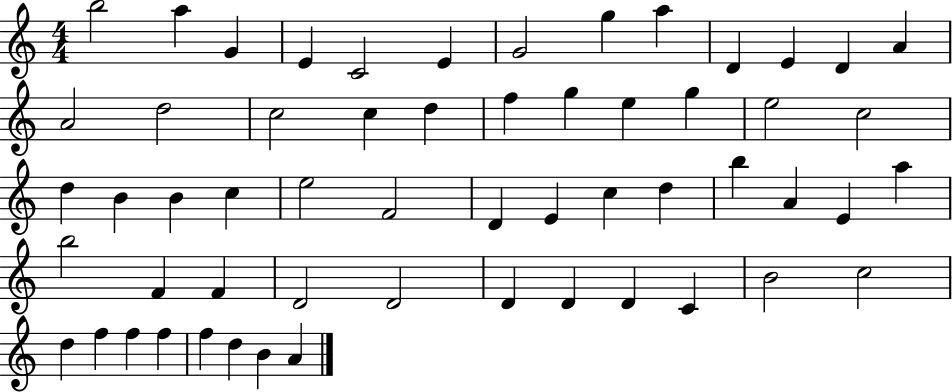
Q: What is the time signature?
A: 4/4